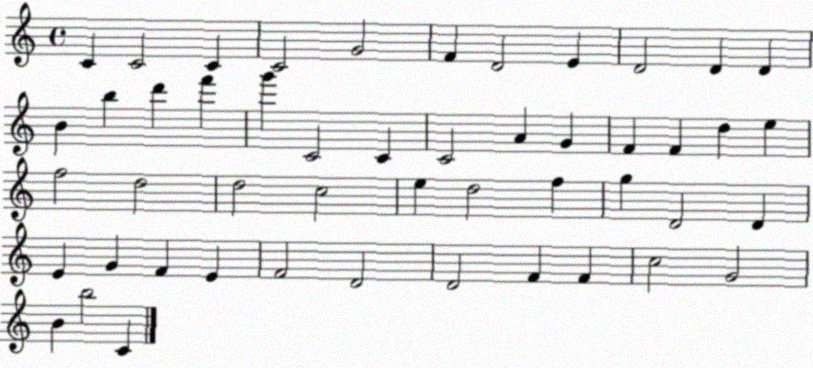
X:1
T:
M:C
L:1/8
K:C
C2 C4 C2 | C4 G4 | F2 D4 E2 | D4 D2 D2 |
B2 b2 d'2 f'2 | g'2 C4 C2 | C4 A2 G2 | F2 F2 d2 e2 |
f4 d4 | d4 c4 | e2 d4 f2 | g2 D4 D2 |
E2 G2 F2 E2 | F4 D4 | D4 F2 F2 | c4 G4 |
B2 b4 C2 |]